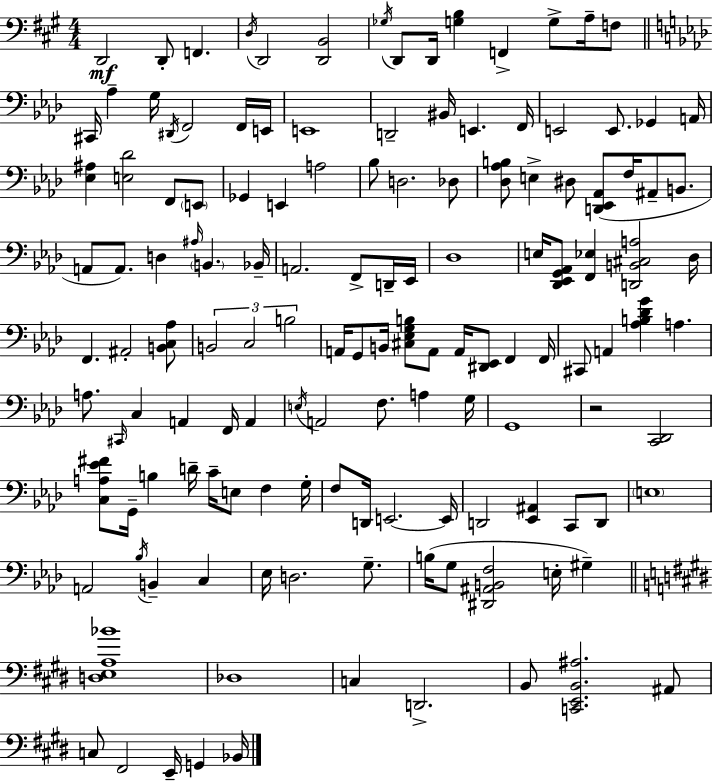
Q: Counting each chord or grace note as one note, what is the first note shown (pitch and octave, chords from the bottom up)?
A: D2